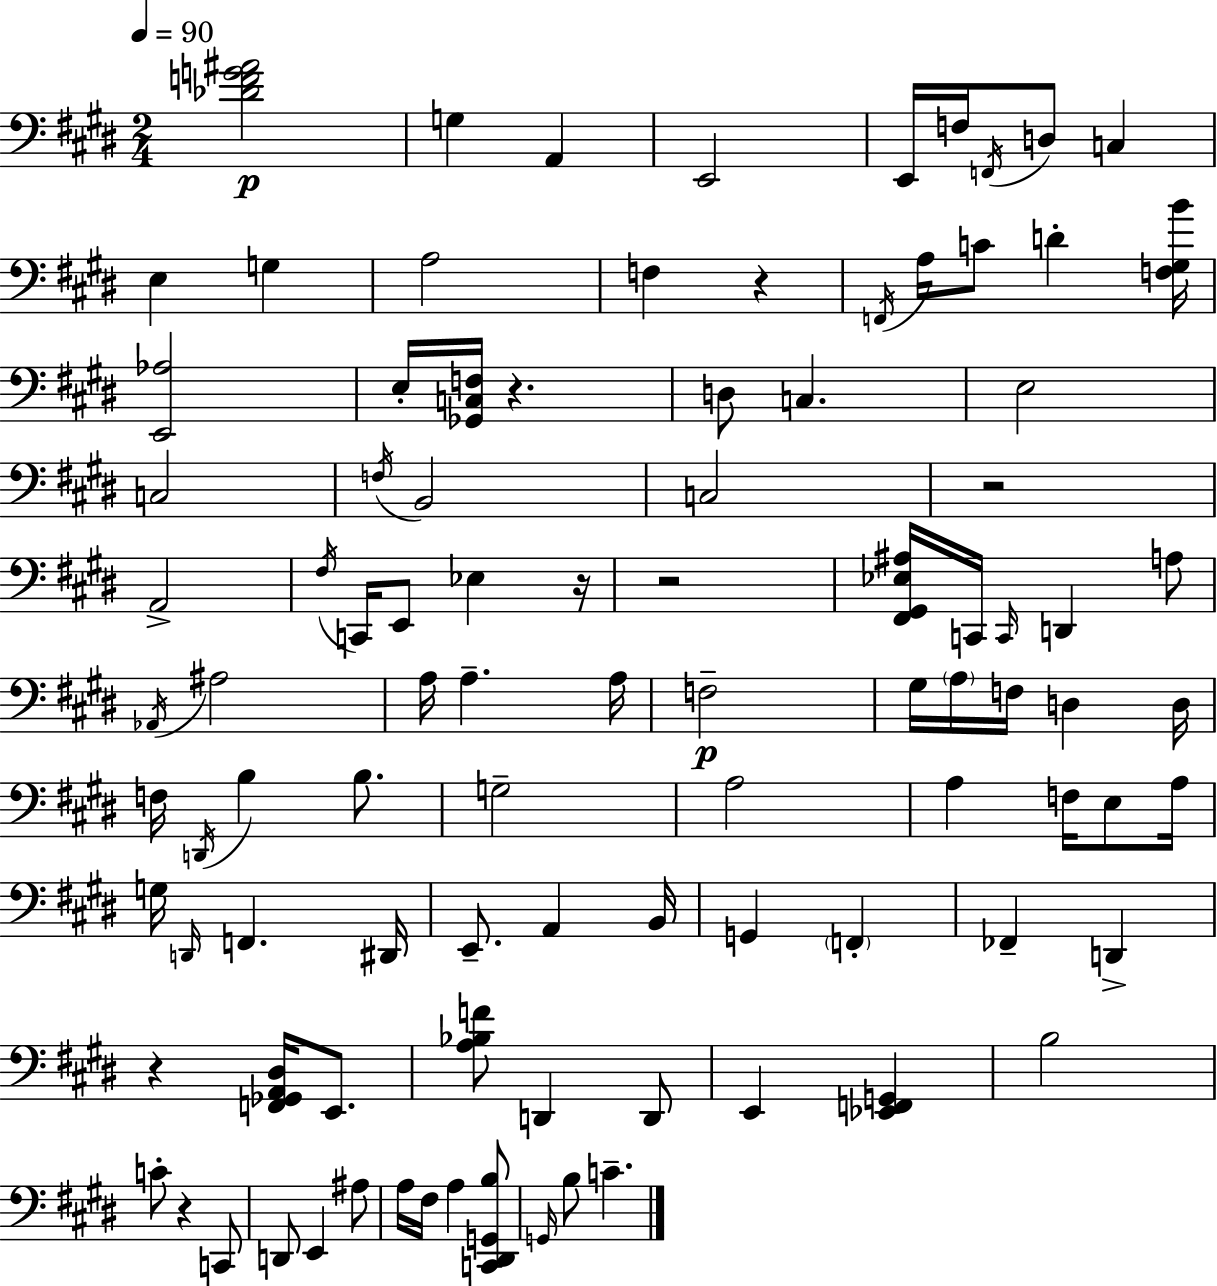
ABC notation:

X:1
T:
M:2/4
L:1/8
Q:1/4=90
K:E clef=bass
!p![_D=F=G^A]4 | =G,2 A,,2 | E,,4 | E,,/2 =F,/2 {/=F,,/2} =D, =C,2 |
E,2 =G,2 | A,4 | =F,2 z2 | {/=F,,/2} A,/2 =C .=D2 [=F,G,B]/2 |
[E,,_A,]4 | .E,/2 [_G,,=C,=F,]/2 z3 | =D, =C,3 | E,4 |
=C,4 | {/=F,/2} B,,4 | =C,4 | z4 |
!accent!A,,4 | {/F,/2} =C,,/2 E,, _E,2 z/2 | z4 | [F,,G,,_E,^A,]/2 =C,,/2 {=C,,/2} =D,,2 =A, |
{/_A,,/2} ^A,4 | A,/2 !tenuto!A,3 A,/2 | !p!!tenuto!=F,4 | G,/2 A,/2 =F,/2 =D,2 =D,/2 |
=F,/2 {/=D,,/2} B,2 B,3/2 | !tenuto!=G,4 | A,4 | A,2 =F,/2 E, A,/2 |
=G,/2 {=D,,/2} =F,,3 ^D,,/2 | !tenuto!E,,3/2 A,,2 B,,/2 | =G,,2 .=F,,2 | !tenuto!_F,,2 !accent!=D,,2 |
z2 [=F,,_G,,A,,D,]/2 E,,3/2 | [A,_B,=F] =D,,2 =D,, | E,,2 [_E,,=F,,=G,,]2 | B,4 |
.=C z2 =C,, | =D,, E,,2 ^A, | A,/2 F,/2 A,2 [=C,,D,,=G,,B,] | {=G,,/2} B, !tenuto!=C3 |]